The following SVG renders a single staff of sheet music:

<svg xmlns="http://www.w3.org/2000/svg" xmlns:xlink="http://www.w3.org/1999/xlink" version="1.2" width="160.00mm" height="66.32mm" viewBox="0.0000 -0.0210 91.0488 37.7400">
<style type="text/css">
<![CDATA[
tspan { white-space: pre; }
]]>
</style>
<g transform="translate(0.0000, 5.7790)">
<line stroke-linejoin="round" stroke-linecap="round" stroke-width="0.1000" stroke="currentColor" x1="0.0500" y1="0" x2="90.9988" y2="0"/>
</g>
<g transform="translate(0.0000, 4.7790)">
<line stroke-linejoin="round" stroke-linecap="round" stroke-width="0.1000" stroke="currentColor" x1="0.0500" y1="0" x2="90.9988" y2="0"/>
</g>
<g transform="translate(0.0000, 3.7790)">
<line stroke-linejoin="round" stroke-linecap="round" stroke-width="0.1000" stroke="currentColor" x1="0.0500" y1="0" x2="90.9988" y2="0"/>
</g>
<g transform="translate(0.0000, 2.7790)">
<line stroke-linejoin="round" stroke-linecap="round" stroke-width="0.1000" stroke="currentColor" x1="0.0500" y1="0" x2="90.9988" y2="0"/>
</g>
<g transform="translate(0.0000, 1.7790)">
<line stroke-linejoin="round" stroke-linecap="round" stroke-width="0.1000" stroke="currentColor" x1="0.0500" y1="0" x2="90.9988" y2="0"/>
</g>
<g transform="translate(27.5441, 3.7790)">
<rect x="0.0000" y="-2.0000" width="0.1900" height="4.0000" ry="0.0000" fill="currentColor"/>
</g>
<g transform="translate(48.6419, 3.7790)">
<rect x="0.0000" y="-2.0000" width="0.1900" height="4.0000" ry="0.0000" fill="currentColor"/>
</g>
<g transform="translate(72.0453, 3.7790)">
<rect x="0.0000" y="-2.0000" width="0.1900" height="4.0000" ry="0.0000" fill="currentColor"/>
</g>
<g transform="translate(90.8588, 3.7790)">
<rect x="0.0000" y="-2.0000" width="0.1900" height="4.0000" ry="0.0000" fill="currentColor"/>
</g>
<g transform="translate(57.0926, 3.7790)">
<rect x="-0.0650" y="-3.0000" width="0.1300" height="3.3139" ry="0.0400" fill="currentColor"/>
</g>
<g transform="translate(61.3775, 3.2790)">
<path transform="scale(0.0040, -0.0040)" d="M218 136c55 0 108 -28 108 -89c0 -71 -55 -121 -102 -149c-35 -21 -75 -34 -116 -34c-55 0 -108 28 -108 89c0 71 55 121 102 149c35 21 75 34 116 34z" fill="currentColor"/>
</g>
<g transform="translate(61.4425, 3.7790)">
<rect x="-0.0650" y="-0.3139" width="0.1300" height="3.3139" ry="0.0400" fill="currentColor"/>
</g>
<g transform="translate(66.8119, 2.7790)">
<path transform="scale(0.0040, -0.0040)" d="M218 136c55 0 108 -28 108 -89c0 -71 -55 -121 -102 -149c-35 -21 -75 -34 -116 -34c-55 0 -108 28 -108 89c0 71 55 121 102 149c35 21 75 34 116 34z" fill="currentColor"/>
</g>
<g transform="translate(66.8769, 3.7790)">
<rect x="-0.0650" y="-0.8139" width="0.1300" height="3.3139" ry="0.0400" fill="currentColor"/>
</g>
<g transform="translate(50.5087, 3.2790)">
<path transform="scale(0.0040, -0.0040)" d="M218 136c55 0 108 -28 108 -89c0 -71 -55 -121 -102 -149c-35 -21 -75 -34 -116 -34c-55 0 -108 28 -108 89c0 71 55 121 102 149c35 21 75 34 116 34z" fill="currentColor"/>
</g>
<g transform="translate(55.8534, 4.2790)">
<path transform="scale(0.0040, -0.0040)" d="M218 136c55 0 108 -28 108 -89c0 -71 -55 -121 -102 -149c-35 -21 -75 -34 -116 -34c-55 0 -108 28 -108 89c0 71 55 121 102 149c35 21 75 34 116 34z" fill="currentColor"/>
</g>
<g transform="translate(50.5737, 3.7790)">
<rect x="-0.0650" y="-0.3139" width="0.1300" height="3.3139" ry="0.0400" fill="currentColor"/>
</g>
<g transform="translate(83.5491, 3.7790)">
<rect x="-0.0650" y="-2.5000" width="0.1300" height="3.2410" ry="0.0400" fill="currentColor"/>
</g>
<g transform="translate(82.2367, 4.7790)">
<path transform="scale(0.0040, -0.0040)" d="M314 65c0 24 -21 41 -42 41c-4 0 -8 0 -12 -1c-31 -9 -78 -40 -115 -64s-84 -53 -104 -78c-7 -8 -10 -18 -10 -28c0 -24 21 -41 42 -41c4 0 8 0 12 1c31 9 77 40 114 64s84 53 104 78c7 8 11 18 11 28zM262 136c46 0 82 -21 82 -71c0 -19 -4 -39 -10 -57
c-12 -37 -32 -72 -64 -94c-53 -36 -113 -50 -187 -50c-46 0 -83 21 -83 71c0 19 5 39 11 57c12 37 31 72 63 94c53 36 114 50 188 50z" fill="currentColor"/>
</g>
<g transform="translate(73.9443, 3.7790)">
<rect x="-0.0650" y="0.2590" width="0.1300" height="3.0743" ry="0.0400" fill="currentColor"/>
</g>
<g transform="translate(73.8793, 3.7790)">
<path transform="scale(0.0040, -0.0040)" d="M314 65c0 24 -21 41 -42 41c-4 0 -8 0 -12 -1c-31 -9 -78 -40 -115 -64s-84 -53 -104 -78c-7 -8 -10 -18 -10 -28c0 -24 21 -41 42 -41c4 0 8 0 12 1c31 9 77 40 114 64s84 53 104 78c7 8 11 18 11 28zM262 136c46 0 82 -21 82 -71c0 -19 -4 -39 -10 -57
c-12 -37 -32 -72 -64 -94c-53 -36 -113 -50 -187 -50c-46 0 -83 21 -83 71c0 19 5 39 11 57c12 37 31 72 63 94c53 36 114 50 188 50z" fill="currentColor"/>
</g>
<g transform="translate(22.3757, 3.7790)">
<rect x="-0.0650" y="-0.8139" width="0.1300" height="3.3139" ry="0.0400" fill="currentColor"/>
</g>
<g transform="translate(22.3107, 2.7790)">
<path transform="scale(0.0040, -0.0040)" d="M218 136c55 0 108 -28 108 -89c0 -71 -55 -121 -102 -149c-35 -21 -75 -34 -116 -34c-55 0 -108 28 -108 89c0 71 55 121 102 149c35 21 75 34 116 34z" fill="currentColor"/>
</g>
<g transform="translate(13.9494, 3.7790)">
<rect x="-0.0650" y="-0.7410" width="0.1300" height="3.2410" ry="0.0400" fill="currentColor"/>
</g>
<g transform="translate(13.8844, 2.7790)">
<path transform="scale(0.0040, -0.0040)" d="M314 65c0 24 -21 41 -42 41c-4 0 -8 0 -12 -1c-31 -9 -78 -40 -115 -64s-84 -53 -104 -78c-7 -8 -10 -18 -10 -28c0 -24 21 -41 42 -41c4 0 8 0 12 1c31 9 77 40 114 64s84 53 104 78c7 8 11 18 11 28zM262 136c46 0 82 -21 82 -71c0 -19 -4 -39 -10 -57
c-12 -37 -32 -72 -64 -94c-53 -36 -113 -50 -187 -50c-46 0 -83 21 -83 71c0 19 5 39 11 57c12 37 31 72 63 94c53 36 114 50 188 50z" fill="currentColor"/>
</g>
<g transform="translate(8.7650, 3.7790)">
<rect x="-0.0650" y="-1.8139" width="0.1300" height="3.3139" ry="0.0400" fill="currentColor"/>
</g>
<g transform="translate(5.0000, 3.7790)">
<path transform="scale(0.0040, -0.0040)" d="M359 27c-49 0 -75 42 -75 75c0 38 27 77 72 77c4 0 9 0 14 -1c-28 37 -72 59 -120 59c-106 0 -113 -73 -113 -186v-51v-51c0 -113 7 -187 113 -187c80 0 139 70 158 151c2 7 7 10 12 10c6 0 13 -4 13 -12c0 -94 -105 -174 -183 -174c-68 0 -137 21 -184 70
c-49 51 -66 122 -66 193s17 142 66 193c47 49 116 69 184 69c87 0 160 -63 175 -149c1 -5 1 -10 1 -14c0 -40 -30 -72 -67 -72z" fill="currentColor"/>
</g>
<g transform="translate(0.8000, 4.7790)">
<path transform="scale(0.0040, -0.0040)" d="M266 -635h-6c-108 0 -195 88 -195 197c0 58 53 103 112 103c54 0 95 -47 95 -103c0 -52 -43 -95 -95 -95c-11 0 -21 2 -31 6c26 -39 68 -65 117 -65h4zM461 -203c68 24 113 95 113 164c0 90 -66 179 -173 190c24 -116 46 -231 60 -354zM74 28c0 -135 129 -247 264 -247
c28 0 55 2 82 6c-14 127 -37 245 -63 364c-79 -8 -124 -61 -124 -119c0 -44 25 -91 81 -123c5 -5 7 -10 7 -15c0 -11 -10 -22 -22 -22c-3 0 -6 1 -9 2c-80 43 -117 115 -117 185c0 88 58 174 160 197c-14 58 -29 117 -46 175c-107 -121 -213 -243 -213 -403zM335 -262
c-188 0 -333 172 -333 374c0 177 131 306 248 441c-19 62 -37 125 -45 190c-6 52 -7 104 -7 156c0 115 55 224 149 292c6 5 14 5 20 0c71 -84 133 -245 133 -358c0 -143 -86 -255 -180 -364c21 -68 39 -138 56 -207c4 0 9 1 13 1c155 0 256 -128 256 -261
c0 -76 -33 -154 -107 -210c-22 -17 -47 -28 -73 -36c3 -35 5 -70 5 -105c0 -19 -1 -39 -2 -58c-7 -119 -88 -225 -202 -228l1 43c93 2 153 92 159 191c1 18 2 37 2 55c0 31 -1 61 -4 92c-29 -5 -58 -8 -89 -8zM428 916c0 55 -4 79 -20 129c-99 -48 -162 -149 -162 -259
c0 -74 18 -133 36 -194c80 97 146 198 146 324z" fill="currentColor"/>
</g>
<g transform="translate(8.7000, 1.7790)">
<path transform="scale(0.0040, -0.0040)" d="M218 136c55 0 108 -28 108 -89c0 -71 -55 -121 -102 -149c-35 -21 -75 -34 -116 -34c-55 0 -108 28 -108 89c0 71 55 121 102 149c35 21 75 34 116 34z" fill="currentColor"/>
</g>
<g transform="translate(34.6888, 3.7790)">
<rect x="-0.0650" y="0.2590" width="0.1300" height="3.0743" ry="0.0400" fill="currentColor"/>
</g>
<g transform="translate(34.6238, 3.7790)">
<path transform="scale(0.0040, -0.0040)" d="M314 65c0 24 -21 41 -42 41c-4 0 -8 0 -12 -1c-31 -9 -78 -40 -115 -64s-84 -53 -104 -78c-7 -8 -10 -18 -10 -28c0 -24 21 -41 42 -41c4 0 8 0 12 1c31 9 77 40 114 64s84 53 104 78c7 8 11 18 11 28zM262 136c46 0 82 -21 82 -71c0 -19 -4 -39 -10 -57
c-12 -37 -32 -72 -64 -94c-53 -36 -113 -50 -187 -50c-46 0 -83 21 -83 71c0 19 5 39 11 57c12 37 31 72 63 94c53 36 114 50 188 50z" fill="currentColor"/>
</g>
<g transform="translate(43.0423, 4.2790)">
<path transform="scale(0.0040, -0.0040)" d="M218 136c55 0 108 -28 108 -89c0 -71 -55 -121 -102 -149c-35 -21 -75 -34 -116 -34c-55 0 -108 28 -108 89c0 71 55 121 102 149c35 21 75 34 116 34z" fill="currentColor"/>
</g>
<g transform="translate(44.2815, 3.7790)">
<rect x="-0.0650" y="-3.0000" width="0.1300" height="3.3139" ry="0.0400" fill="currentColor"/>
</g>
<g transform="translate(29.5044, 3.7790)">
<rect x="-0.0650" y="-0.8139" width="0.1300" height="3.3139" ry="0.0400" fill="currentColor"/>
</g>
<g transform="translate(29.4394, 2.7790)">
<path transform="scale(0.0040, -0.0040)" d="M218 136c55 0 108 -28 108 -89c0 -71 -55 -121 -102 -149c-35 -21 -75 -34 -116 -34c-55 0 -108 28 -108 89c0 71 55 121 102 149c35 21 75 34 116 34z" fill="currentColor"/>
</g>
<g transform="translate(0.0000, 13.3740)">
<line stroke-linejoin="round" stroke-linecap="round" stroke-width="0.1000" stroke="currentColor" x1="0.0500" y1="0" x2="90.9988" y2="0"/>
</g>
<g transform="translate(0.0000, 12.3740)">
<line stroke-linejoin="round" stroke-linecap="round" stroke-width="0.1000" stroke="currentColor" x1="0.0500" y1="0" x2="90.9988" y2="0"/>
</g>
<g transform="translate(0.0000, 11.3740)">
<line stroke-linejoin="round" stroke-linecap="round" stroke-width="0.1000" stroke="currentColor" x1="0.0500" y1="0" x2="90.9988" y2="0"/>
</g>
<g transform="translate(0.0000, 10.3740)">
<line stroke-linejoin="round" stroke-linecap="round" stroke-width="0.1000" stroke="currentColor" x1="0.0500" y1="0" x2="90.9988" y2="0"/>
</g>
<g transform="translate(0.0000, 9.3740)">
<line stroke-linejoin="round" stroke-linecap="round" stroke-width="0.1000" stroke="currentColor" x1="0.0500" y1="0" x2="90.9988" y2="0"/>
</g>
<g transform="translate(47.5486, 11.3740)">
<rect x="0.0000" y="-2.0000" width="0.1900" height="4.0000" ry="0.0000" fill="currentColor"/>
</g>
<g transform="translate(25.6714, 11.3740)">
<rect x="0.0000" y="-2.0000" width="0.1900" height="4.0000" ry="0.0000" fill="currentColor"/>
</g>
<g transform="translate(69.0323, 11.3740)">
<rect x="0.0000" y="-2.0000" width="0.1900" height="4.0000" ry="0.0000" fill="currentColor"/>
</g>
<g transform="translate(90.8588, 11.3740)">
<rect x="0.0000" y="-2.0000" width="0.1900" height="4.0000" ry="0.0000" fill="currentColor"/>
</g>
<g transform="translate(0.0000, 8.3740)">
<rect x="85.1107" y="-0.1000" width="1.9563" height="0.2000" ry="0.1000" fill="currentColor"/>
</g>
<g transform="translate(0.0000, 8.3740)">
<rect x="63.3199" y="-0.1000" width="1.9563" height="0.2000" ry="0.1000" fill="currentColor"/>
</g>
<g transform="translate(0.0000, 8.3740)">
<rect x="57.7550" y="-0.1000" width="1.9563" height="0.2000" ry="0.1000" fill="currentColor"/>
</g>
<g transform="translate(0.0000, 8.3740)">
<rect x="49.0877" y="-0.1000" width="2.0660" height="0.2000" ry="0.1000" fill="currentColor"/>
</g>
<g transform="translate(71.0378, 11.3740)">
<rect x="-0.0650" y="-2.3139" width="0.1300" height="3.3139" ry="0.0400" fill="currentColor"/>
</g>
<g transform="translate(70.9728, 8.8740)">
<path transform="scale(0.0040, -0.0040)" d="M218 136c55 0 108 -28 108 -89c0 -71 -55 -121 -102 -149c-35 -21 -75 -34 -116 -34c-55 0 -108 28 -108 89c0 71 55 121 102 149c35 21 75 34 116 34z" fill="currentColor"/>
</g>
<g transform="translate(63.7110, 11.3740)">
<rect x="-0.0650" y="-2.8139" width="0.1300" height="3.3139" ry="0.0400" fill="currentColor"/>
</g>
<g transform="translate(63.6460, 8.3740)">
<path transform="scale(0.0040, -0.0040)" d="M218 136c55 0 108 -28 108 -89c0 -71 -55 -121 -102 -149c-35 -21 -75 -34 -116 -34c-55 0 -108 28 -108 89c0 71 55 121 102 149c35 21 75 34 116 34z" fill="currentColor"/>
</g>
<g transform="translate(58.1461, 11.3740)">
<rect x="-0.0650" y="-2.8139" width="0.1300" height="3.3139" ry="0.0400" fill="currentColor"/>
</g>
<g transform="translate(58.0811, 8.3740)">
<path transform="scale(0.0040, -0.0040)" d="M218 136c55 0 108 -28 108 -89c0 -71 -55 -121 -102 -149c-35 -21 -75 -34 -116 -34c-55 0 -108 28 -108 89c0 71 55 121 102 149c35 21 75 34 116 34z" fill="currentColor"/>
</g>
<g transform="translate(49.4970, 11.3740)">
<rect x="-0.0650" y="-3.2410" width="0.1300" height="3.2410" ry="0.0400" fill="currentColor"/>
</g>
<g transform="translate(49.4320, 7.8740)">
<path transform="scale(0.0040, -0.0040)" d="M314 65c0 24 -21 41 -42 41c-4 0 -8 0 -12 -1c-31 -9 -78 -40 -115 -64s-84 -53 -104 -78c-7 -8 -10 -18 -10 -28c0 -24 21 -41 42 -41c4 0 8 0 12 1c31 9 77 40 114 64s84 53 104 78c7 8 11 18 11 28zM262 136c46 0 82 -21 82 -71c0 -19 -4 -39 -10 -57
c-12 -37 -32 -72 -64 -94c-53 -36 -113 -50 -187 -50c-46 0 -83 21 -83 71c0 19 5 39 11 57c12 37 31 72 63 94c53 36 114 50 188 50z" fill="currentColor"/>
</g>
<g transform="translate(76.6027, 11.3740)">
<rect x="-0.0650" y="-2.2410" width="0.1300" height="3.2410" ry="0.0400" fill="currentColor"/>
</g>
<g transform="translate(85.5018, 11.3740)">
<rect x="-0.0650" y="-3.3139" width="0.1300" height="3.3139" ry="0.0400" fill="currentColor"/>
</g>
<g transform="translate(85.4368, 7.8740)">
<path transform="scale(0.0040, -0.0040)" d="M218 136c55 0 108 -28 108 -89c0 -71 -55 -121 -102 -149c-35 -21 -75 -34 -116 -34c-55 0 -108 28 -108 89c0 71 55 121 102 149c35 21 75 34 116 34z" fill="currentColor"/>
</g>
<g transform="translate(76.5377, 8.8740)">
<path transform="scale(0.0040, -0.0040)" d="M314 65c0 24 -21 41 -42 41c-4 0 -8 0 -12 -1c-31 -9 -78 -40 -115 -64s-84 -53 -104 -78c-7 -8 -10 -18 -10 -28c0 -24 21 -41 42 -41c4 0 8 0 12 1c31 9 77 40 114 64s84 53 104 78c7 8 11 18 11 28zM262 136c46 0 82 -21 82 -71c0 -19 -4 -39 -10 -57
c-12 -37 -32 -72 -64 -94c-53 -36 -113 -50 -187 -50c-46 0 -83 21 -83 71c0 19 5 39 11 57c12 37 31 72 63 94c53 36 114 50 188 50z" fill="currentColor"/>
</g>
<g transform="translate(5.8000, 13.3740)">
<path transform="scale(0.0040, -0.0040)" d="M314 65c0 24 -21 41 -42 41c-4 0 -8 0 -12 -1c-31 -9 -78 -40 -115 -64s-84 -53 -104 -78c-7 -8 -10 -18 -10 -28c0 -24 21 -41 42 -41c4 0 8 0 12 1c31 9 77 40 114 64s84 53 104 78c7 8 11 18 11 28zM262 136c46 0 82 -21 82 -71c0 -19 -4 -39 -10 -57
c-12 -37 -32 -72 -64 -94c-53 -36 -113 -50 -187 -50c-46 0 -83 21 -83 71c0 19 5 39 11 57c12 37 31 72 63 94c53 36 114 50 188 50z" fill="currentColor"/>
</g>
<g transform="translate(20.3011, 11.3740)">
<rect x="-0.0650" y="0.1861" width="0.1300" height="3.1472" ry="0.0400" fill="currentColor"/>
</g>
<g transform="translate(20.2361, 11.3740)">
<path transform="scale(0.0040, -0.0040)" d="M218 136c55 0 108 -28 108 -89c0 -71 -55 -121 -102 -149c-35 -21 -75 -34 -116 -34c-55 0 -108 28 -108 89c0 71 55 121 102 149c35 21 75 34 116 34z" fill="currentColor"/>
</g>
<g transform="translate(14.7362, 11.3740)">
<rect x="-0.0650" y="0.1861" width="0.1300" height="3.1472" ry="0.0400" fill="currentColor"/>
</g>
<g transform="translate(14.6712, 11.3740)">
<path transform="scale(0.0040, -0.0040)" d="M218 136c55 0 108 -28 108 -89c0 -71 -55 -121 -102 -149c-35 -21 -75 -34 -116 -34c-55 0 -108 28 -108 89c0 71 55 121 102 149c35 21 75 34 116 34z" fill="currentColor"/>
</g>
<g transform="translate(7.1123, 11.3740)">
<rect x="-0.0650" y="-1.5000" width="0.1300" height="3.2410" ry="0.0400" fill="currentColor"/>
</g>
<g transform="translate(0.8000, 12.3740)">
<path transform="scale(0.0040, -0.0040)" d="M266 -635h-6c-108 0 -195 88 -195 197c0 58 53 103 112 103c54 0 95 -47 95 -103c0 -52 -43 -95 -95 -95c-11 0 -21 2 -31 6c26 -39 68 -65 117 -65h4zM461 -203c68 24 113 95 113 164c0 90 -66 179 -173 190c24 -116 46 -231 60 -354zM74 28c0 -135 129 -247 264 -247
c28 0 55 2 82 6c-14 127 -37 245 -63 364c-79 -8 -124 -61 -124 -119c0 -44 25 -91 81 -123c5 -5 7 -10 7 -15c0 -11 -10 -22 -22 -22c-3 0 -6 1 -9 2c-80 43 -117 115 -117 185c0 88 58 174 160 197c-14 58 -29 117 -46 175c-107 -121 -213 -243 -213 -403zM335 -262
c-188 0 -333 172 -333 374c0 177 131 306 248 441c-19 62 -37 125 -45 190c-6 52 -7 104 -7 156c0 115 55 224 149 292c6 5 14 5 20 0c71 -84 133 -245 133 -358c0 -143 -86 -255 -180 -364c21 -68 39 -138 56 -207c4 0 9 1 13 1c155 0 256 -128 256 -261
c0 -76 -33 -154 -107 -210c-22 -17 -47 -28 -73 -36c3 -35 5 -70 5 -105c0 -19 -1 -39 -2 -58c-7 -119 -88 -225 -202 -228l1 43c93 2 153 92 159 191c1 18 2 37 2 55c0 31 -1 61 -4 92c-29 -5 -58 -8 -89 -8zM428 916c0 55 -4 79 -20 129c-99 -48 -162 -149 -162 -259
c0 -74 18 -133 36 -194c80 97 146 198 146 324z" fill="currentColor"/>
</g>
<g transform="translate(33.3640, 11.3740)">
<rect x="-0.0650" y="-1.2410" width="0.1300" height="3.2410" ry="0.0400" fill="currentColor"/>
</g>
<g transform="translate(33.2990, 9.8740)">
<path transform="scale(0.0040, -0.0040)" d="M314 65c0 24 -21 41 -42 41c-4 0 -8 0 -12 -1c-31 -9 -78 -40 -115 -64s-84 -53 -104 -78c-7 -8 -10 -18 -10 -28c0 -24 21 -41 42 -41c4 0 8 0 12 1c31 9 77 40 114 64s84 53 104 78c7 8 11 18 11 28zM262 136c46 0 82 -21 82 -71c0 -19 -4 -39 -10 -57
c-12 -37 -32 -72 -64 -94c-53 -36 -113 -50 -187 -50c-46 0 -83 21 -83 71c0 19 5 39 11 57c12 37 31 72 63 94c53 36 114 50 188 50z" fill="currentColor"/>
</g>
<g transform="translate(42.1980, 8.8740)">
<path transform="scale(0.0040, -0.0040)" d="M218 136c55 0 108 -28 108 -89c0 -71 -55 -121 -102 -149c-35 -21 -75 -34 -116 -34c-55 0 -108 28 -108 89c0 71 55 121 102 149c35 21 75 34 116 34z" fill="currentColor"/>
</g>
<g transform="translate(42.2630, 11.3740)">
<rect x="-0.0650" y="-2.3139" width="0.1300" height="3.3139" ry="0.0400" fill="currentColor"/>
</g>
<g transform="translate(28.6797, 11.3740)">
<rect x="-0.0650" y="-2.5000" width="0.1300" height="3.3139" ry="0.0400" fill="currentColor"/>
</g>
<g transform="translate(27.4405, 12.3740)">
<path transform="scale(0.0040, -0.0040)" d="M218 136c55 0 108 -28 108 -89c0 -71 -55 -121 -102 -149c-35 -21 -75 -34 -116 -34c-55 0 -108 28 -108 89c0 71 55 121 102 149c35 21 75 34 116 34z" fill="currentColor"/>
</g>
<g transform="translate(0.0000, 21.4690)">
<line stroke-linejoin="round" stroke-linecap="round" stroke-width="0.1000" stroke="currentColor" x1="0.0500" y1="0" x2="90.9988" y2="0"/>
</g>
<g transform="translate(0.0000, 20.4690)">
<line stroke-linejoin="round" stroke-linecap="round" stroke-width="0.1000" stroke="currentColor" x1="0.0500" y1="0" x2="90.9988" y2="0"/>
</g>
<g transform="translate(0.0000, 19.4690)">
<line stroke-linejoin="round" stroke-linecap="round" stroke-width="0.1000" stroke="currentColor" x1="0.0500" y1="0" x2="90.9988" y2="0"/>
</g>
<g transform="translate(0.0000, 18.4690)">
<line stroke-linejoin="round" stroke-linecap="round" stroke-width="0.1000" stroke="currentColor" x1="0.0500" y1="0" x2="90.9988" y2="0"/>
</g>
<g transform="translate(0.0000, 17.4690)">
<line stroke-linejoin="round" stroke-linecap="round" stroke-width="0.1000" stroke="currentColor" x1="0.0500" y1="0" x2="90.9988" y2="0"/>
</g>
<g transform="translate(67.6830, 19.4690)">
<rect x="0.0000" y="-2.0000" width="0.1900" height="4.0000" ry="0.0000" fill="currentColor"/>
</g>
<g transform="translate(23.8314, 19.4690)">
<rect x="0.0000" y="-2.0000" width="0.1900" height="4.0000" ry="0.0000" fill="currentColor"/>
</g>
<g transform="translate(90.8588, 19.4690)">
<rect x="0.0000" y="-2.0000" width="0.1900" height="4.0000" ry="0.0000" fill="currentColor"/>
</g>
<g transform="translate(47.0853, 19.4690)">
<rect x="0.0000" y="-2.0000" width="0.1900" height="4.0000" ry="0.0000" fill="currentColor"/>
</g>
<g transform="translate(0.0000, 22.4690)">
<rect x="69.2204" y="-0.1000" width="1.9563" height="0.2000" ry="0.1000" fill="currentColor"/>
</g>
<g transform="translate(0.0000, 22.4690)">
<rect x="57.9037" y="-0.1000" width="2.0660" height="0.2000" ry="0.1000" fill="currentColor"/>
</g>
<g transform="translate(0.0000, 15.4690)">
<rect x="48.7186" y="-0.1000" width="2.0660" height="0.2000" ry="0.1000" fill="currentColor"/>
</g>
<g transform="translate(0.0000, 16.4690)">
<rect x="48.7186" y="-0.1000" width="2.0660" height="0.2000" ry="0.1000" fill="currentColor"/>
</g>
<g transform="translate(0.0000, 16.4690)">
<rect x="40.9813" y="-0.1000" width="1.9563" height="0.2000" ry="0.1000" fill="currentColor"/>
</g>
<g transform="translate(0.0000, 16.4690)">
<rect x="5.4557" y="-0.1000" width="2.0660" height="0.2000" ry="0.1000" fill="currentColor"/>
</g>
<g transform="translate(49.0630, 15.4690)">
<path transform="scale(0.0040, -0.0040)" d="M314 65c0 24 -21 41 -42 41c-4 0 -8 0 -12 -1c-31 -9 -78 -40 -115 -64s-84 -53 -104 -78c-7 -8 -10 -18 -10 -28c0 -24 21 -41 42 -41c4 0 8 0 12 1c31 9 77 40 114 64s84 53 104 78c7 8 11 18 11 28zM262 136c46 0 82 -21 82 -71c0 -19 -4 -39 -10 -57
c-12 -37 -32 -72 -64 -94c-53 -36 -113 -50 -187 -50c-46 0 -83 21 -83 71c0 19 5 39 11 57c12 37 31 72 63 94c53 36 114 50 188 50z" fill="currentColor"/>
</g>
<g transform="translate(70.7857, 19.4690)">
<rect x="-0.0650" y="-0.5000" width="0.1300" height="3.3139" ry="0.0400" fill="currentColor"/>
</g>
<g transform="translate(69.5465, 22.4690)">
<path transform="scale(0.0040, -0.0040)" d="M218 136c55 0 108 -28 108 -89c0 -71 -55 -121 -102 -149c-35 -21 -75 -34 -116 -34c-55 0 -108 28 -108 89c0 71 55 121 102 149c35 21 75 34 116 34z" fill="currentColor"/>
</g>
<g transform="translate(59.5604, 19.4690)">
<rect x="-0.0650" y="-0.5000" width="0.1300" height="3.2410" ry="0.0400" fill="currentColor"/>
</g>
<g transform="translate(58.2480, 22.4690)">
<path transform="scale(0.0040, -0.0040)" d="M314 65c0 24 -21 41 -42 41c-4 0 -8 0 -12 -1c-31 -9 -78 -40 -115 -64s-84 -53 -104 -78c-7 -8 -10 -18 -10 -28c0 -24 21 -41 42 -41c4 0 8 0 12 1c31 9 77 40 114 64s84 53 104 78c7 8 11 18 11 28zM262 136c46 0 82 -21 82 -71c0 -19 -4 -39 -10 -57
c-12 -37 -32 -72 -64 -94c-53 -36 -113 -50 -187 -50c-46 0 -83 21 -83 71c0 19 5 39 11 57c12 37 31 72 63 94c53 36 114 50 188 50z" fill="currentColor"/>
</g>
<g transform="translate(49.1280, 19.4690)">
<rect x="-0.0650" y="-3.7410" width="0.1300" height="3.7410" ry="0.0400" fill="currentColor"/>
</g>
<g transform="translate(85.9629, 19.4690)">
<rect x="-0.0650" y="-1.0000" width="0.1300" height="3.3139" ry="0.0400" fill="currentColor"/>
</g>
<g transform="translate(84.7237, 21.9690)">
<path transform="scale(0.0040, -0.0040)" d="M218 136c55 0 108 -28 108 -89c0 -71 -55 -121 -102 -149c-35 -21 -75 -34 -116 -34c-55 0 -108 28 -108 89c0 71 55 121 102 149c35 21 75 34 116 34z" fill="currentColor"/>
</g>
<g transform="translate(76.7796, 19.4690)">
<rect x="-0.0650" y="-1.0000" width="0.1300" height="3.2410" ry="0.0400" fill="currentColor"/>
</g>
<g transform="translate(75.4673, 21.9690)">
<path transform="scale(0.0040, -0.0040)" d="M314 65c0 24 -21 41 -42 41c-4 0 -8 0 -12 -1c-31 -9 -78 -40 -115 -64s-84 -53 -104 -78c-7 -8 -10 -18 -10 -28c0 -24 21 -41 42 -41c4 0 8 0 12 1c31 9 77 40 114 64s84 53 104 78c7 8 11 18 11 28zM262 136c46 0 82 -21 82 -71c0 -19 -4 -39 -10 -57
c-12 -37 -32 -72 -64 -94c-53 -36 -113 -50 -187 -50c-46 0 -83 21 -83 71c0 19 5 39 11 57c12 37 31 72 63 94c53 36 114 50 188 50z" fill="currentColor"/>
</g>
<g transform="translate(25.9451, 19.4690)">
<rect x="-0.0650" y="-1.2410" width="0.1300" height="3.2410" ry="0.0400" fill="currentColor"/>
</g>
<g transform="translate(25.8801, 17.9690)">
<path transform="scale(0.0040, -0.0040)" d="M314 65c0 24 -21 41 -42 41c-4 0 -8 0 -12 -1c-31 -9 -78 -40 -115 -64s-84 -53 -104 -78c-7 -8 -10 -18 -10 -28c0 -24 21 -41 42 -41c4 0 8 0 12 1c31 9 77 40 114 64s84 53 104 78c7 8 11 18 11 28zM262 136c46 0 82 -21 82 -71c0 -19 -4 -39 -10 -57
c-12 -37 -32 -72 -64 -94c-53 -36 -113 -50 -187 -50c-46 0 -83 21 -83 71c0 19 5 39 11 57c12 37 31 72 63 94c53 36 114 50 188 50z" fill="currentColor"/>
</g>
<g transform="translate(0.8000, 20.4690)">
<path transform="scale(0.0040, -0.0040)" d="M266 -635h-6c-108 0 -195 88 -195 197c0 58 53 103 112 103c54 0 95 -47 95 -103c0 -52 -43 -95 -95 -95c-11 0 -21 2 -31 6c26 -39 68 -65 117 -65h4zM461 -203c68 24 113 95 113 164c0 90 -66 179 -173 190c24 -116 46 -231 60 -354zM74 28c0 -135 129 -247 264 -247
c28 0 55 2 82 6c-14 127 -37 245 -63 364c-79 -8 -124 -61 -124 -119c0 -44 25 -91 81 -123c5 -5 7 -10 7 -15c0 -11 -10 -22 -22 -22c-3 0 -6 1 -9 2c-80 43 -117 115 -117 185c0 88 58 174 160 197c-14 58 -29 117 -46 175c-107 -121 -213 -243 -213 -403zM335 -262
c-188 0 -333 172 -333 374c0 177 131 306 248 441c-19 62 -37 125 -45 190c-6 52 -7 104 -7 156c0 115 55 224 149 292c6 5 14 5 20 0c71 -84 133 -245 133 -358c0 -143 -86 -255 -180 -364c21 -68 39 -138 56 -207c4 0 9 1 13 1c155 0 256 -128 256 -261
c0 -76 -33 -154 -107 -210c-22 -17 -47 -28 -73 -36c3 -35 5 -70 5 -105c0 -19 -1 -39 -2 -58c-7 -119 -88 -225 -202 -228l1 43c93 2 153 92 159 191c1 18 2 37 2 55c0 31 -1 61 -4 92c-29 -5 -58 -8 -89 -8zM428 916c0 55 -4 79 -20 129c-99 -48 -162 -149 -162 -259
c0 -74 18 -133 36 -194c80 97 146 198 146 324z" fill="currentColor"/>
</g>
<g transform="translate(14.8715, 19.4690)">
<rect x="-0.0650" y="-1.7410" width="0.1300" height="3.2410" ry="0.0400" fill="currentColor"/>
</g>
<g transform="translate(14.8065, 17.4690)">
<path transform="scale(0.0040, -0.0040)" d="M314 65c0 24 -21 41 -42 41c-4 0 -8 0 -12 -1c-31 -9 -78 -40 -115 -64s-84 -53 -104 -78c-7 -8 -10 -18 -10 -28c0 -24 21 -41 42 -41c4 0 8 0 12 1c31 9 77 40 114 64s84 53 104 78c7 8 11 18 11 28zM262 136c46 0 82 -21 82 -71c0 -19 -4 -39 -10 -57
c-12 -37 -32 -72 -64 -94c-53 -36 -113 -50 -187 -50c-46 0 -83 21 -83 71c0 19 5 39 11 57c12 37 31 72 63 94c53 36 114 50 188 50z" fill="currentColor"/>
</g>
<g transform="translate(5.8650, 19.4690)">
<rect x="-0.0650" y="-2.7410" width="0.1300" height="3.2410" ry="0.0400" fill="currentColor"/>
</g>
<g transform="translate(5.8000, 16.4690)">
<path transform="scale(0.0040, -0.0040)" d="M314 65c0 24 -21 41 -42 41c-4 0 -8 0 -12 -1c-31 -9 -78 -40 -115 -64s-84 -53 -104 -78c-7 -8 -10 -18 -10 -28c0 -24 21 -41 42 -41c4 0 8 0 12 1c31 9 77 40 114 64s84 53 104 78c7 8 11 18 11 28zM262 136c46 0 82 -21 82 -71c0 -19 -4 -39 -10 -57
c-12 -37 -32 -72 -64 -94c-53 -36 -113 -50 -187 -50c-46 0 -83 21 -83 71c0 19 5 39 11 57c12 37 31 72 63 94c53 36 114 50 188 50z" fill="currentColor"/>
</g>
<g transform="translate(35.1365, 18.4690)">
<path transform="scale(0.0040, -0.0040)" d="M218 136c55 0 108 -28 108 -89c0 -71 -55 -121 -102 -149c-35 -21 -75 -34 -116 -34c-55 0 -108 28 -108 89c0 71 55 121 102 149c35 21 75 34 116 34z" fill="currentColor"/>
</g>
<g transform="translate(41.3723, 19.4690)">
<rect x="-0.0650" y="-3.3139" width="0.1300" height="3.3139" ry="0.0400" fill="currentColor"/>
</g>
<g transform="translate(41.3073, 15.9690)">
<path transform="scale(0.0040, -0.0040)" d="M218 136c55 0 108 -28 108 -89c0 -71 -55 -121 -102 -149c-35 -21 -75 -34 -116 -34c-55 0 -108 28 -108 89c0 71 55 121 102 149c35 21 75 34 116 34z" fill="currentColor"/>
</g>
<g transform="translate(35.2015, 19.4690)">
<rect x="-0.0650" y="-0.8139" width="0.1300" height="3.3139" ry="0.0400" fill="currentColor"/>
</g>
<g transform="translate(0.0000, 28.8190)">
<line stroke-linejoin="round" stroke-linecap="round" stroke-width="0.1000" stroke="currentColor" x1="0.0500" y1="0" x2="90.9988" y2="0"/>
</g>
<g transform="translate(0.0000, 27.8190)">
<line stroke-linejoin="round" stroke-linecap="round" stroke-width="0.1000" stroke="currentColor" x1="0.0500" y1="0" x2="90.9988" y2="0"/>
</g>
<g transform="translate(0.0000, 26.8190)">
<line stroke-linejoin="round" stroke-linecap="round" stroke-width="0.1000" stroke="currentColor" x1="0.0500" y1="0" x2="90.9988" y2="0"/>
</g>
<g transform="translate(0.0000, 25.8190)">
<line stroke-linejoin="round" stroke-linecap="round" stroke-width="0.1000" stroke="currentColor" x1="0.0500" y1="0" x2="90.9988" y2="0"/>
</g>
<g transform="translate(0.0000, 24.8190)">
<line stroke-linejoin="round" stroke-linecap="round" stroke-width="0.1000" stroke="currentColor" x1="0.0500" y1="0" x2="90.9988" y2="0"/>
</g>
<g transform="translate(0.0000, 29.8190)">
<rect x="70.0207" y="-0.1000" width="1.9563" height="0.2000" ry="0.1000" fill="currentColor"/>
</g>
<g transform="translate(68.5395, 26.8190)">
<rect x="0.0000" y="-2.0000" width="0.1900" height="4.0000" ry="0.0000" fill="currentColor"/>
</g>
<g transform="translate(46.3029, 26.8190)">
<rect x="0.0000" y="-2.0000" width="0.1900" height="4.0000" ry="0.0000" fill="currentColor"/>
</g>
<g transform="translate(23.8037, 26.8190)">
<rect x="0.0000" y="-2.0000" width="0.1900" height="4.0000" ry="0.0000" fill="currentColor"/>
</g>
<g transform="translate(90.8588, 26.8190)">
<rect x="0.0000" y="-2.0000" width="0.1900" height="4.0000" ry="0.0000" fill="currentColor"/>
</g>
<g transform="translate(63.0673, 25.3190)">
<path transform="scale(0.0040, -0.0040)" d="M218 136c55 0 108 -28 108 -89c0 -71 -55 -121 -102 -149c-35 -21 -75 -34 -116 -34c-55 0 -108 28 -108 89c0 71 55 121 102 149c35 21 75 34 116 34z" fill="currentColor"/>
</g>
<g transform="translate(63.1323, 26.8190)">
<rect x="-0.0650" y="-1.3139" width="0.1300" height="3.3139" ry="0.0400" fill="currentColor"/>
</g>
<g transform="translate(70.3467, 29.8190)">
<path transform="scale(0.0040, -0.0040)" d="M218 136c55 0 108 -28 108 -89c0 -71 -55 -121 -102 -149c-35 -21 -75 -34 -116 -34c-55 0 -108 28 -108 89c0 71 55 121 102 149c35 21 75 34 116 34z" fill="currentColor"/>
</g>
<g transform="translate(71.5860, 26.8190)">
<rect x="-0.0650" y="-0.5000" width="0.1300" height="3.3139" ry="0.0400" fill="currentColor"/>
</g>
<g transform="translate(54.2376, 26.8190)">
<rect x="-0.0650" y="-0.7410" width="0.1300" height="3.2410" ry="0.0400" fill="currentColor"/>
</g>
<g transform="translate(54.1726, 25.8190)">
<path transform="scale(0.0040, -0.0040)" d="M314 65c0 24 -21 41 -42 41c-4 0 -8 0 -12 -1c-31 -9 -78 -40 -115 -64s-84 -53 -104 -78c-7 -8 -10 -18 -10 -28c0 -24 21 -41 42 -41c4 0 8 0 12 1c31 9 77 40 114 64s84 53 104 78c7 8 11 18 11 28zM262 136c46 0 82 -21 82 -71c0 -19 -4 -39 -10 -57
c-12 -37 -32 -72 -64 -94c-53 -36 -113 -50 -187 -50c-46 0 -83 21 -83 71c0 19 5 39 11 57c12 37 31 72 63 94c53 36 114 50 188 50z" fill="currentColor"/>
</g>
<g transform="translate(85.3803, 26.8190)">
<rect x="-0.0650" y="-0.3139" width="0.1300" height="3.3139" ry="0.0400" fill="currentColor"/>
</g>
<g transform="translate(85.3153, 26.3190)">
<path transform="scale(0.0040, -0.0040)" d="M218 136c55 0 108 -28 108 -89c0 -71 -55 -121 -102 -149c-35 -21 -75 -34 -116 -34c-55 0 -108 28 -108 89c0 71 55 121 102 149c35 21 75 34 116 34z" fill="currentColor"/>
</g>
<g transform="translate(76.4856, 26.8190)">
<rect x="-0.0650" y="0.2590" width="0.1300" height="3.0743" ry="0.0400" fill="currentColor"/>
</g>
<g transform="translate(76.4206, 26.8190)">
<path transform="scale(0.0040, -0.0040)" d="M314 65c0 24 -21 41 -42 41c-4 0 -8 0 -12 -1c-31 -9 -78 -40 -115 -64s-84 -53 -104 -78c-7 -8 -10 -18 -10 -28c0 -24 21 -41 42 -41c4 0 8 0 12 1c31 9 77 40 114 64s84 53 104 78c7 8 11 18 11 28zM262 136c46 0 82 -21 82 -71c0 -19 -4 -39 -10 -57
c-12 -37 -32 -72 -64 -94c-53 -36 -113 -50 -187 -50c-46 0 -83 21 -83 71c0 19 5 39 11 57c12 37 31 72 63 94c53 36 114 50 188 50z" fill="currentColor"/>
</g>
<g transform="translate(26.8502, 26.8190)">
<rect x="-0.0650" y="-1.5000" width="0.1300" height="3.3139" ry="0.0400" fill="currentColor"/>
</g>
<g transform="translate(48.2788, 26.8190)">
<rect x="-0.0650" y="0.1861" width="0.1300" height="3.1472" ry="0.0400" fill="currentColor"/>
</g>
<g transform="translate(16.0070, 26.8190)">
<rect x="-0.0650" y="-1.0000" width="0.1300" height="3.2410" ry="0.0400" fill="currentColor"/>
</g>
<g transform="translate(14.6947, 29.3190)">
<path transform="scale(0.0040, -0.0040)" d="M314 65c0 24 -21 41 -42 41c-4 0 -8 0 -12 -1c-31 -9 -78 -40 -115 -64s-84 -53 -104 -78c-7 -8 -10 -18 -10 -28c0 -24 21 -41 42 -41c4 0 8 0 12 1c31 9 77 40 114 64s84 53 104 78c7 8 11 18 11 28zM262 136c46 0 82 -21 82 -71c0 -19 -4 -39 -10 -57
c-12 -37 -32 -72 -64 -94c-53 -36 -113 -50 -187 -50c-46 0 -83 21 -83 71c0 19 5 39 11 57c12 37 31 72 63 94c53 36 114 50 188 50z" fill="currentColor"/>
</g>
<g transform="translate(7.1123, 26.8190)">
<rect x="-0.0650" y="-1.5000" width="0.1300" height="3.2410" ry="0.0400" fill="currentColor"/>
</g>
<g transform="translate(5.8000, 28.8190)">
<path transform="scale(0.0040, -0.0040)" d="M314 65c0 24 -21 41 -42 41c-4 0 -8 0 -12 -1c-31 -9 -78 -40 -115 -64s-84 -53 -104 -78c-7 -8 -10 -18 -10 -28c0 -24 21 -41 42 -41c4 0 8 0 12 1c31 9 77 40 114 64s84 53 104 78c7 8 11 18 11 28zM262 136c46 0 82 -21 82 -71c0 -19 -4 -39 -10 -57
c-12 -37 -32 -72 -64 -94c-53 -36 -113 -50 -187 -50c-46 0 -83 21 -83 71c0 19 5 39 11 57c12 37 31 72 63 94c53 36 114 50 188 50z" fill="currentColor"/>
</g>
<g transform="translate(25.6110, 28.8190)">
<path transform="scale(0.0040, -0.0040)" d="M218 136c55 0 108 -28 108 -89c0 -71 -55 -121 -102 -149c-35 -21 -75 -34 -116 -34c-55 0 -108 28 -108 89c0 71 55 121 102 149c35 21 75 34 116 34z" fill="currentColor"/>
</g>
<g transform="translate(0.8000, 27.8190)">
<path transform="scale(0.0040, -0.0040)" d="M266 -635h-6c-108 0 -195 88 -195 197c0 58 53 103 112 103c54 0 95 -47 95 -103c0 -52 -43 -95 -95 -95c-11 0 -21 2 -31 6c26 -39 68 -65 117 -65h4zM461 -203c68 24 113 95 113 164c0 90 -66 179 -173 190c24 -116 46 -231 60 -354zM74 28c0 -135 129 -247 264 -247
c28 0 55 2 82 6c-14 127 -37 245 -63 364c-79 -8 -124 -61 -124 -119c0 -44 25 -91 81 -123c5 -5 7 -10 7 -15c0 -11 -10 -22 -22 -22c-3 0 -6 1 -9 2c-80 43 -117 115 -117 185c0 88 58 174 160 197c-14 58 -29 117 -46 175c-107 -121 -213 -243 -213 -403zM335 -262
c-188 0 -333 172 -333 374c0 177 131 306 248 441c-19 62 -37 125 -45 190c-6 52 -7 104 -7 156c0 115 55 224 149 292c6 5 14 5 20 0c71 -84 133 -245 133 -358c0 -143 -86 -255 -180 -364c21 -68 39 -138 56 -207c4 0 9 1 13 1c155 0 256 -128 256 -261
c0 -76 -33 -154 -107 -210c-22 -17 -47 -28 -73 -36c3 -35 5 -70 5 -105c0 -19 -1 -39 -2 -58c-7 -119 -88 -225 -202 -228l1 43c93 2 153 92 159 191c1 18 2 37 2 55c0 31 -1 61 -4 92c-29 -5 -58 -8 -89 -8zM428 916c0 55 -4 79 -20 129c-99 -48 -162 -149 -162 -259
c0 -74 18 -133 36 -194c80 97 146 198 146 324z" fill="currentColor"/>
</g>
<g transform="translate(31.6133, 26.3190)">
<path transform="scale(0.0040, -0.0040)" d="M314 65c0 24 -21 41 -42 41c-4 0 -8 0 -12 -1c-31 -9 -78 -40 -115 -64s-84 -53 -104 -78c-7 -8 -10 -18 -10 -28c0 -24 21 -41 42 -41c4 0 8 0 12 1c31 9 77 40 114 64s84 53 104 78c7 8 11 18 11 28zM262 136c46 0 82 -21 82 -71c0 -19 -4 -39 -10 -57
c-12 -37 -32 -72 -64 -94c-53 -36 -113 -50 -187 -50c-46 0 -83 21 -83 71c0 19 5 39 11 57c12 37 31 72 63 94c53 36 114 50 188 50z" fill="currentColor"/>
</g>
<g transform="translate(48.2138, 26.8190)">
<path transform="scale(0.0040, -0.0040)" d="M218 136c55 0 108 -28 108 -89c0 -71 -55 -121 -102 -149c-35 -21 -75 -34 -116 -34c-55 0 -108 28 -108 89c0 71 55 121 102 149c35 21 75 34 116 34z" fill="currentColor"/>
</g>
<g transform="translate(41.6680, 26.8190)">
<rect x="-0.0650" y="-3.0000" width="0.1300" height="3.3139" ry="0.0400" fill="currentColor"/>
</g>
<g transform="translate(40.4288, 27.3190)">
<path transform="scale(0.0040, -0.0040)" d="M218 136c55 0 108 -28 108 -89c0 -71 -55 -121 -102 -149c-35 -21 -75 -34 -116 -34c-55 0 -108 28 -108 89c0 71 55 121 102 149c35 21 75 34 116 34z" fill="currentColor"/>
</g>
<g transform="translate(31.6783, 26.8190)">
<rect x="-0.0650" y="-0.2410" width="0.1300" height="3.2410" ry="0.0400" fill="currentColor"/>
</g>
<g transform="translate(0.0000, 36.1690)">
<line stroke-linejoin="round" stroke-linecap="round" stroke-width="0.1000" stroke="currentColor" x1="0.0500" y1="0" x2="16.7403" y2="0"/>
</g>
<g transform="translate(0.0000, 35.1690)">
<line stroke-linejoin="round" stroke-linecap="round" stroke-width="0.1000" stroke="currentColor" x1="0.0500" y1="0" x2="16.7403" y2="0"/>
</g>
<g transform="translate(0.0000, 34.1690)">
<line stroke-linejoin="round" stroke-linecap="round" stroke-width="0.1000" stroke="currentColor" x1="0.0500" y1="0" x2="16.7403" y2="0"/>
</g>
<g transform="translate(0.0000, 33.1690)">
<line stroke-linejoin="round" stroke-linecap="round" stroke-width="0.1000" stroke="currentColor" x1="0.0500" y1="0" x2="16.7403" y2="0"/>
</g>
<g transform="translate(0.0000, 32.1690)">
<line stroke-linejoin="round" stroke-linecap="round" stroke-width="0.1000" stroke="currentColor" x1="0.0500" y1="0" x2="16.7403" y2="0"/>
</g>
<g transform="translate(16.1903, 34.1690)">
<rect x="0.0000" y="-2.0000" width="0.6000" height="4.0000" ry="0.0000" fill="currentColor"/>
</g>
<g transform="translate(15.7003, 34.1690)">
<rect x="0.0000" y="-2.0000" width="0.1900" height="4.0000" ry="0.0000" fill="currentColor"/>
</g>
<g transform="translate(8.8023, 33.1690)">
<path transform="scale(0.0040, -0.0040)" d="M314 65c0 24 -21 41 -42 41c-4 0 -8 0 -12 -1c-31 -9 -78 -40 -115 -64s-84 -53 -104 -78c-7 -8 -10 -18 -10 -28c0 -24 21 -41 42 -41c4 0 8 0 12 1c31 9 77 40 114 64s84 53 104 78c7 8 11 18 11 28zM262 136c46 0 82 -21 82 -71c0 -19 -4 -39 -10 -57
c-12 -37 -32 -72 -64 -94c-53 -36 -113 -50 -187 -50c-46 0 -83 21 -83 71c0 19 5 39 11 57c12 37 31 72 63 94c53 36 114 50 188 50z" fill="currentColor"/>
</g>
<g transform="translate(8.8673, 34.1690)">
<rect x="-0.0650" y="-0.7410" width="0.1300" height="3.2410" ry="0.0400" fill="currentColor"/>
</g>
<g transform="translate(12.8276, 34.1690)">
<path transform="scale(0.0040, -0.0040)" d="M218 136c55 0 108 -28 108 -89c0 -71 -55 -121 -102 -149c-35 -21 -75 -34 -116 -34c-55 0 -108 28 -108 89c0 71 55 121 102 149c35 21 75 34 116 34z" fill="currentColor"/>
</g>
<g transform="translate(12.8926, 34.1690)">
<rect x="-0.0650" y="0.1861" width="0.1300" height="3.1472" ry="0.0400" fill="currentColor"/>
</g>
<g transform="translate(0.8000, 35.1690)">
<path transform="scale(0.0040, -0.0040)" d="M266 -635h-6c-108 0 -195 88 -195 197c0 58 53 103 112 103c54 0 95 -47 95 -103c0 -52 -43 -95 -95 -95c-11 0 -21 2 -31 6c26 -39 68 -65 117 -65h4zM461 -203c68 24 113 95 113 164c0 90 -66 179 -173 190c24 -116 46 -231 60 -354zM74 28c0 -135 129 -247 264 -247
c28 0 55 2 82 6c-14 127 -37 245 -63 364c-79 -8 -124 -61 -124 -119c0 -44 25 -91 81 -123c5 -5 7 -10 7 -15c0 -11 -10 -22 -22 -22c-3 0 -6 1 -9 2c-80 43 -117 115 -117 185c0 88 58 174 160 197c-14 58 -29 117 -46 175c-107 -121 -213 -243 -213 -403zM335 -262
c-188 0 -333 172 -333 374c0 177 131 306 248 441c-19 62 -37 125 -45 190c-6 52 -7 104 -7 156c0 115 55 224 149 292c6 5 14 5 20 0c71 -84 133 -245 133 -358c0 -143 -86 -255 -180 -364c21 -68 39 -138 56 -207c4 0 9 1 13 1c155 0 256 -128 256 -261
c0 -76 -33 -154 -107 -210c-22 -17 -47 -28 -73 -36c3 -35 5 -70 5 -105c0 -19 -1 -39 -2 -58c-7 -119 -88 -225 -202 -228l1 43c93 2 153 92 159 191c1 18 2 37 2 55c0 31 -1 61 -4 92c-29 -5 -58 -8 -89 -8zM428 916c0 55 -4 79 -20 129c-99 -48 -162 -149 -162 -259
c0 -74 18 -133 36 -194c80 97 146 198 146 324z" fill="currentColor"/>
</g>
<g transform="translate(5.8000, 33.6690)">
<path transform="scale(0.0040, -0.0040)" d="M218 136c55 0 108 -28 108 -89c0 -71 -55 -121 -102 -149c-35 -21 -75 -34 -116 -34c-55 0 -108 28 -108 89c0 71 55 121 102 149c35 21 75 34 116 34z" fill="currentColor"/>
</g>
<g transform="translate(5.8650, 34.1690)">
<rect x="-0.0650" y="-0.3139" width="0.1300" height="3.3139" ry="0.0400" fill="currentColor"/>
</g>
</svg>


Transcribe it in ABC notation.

X:1
T:
M:C
L:1/8
K:C
f2 d4 d2 | d2 B4 A2 | c2 A2 c2 d2 | B4 G4 |
E4 B2 B2 | G2 e4 g2 | b4 a2 a2 | g2 g4 b2 |
a4 f4 | e4 d2 b2 | c'4 C4 | C2 D4 D2 |
E4 D4 | E2 c4 A2 | B2 d4 e2 | C2 B4 c2 |
c2 d4 B2 |]